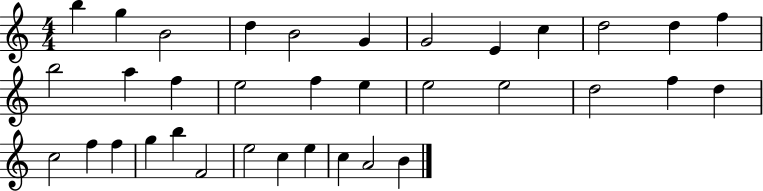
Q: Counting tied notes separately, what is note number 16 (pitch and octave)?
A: E5